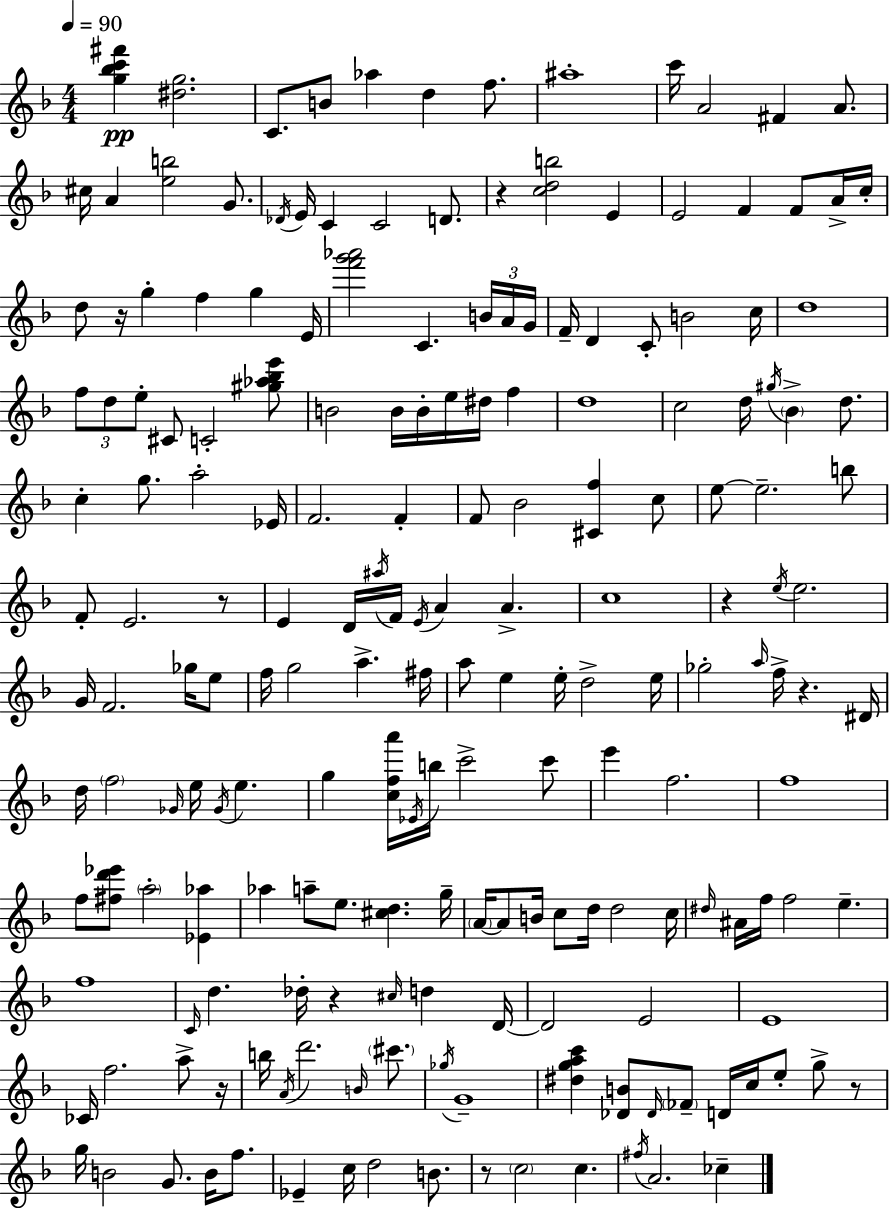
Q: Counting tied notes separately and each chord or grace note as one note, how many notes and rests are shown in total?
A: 191